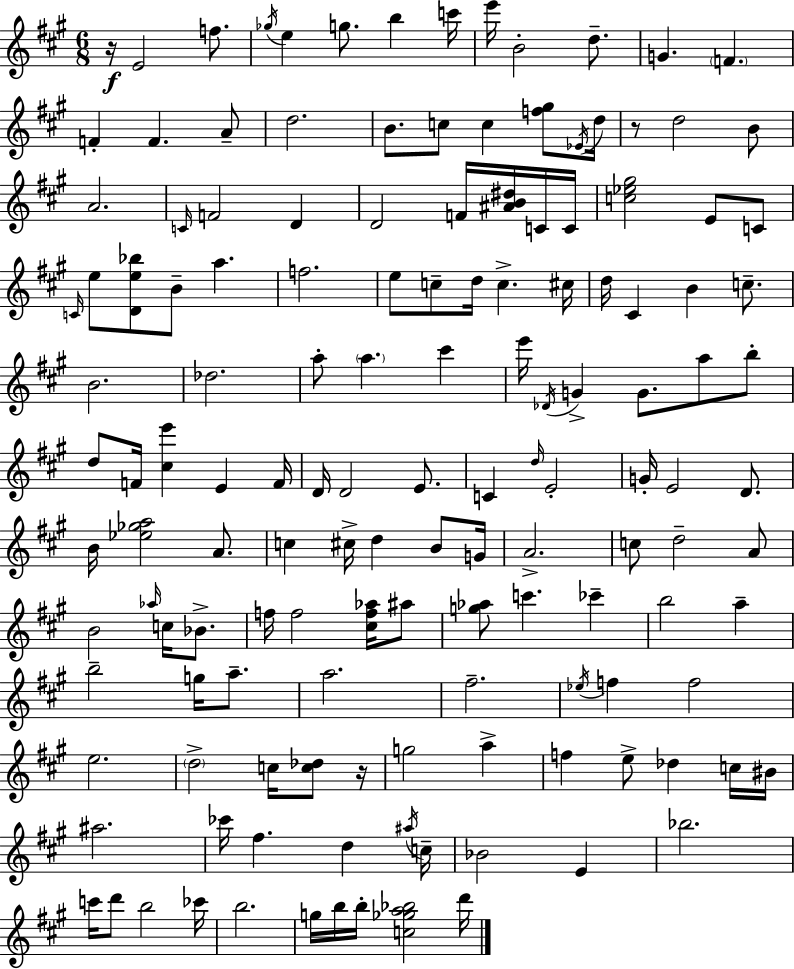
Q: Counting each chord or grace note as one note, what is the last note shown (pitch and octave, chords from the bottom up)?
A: D6